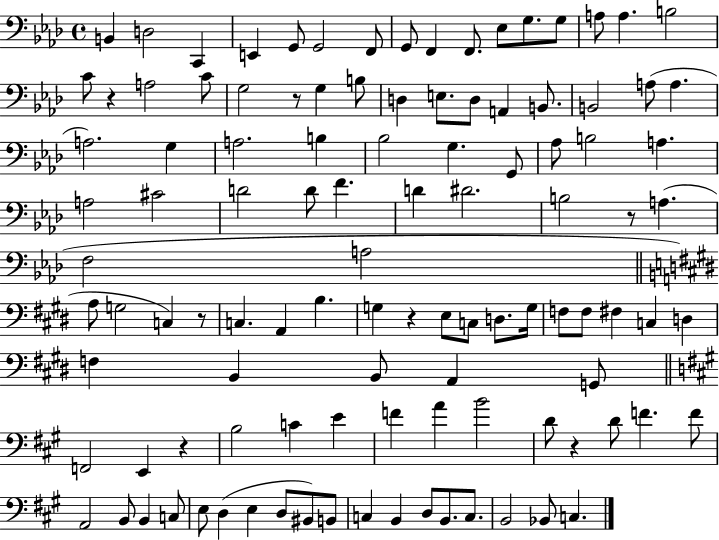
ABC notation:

X:1
T:
M:C
L:1/8
K:Ab clef=bass
=B,,2 =D,4 C,,2 | =E,,2 G,, G,,4 F,, | G,, F,,2 F,,3/2 E, G,3/2 G, | =A, =A,3 =B,4 |
C z2 =A,4 C | G,4 z G,2 =B, | =D,2 =E,3/2 =D, =A,,2 =B,,3/2 | =B,,4 (=A, =A,3 |
=A,6) G,2 | =A,6 =B,2 | B,4 G,3 G,, | A, =B,4 =A,3 |
=A,4 ^C4 | =D4 =D F3 | =D2 ^D6 | =B,4 z (=A,3 |
F,4 =A,4 ||
K:E clef=bass
A, =G,4 =C,2) z | =C,3 A,,2 B,3 | =G,2 z2 E, =C, =D,3/2 =G,/2 | =F, =F, ^F,2 =C,2 =D,2 |
=F,2 B,,2 B,, A,,2 =G,, ||
K:A clef=bass
=F,,4 E,,2 z2 | B,4 =C2 E2 | =F2 A2 B4 | D z2 D =F3 =F |
A,,4 B,, B,,2 =C, | E, (D,2 E,2 D, ^B,,) =B,, | =C,2 B,,2 D, B,,3/2 =C,3/2 | B,,4 _B,, =C,3 |]